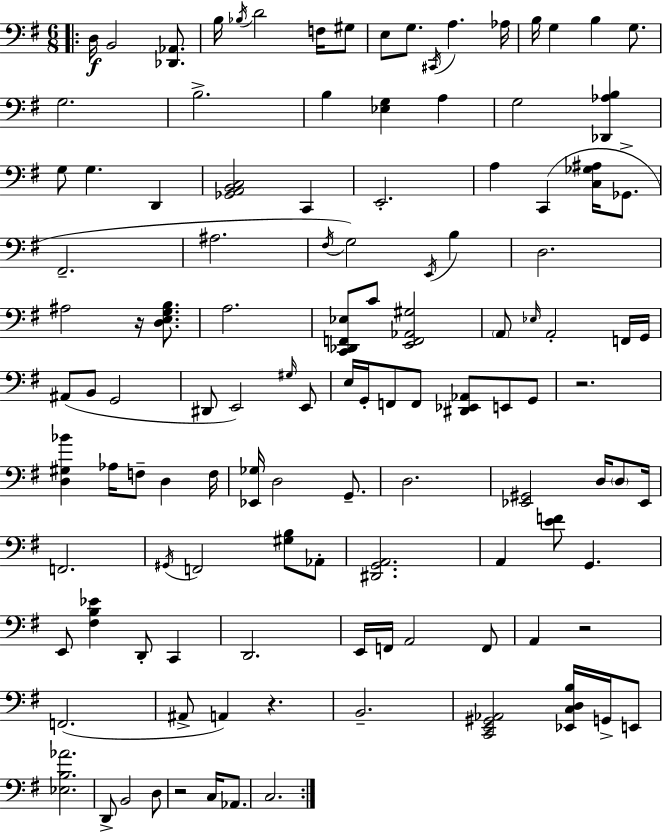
{
  \clef bass
  \numericTimeSignature
  \time 6/8
  \key g \major
  \repeat volta 2 { \bar ".|:" d16\f b,2 <des, aes,>8. | b16 \acciaccatura { bes16 } d'2 f16 gis8 | e8 g8. \acciaccatura { cis,16 } a4. aes16 | b16 g4 b4 g8. | \break g2. | b2.-> | b4 <ees g>4 a4 | g2 <des, aes b>4 | \break g8 g4. d,4 | <ges, a, b, c>2 c,4 | e,2.-. | a4 c,4( <c ges ais>16 ges,8.-> | \break fis,2.-- | ais2. | \acciaccatura { fis16 }) g2 \acciaccatura { e,16 } b4 | d2. | \break ais2 r16 <d e g b>8. | a2. | <c, des, f, ees>8 c'8 <e, f, aes, gis>2 | \parenthesize a,8 \grace { ees16 } a,2-. f,16 g,16 | \break ais,8( b,8 g,2 | dis,8 e,2) \grace { gis16 } e,8 | e16 g,16-. f,8 f,8 <dis, ees, aes,>8 e,8 g,8 | r2. | \break <d gis bes'>4 aes16 f8-- d4 f16 | <ees, ges>16 d2 g,8.-- | d2. | <ees, gis,>2 d16 \parenthesize d8 ees,16 | \break f,2. | \acciaccatura { gis,16 } f,2 <gis b>8 aes,8-. | <dis, g, a,>2. | a,4 <e' f'>8 g,4. | \break e,8 <fis b ees'>4 d,8-. c,4 | d,2. | e,16 f,16 a,2 f,8 | a,4 r2 | \break f,2.( | ais,8-> a,4) r4. | b,2.-- | <c, e, gis, aes,>2 <ees, c d b>16 g,16-> e,8 | \break <ees b aes'>2. | d,8-> b,2 d8 | r2 c16 aes,8. | c2. | \break }
}